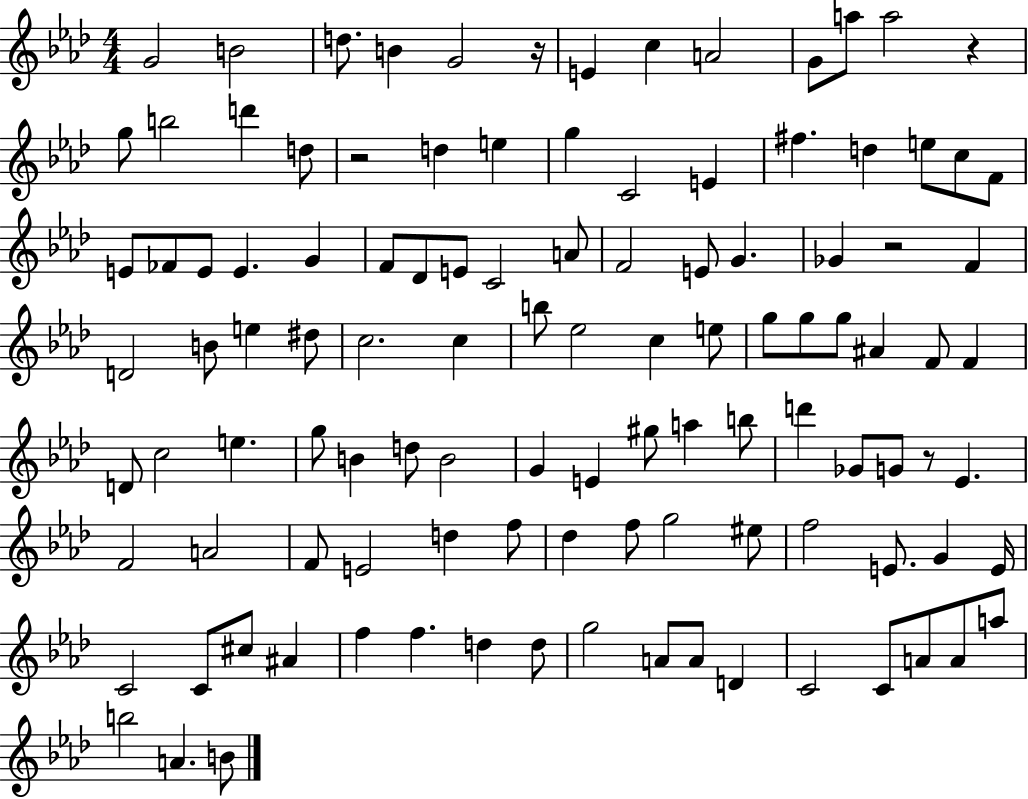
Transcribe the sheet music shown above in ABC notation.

X:1
T:
M:4/4
L:1/8
K:Ab
G4 =B4 | =d3/2 =B2 G4 z/2 | =E2 c2 =A4 | G =a =a4 z2 |
g =b4 =d'2 =d | z4 =d2 =e2 | g2 C4 =E2 | ^f3 =d2 =e c =F |
=E _F =E =E3 G2 | F D =E C4 =A | F4 =E G3 | _G2 z4 F2 |
=D4 =B =e2 ^d | c6 c2 | =b e4 c2 =e | g g g ^A2 F F2 |
=D c4 =e3 | g =B2 =d =B4 | G2 =E2 ^g =a2 =b | =d'2 _G =G z E3 |
F4 =A4 | F =E4 =d2 f | d2 f g4 ^e | f4 =E3/2 G2 =E/2 |
C4 C ^c ^A2 | f2 f3 =d2 =d | g4 =A =A =D2 | C4 C =A =A =a |
=b4 =A3 =B |]